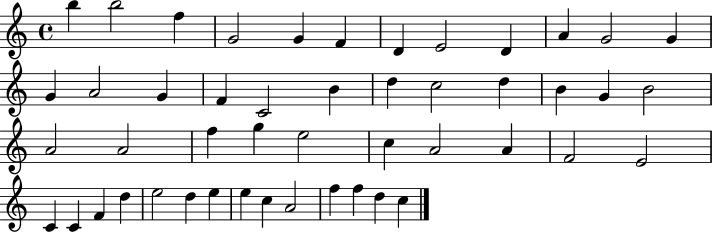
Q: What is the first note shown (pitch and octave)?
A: B5